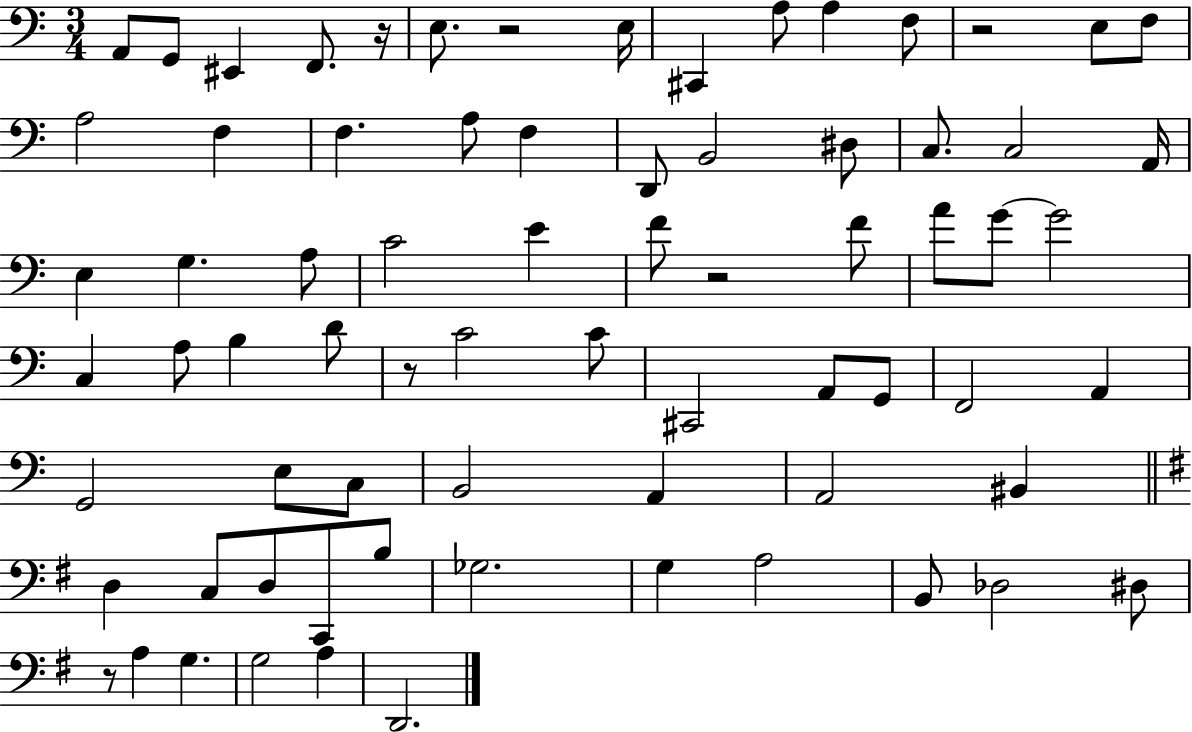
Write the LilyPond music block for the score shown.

{
  \clef bass
  \numericTimeSignature
  \time 3/4
  \key c \major
  a,8 g,8 eis,4 f,8. r16 | e8. r2 e16 | cis,4 a8 a4 f8 | r2 e8 f8 | \break a2 f4 | f4. a8 f4 | d,8 b,2 dis8 | c8. c2 a,16 | \break e4 g4. a8 | c'2 e'4 | f'8 r2 f'8 | a'8 g'8~ g'2 | \break c4 a8 b4 d'8 | r8 c'2 c'8 | cis,2 a,8 g,8 | f,2 a,4 | \break g,2 e8 c8 | b,2 a,4 | a,2 bis,4 | \bar "||" \break \key g \major d4 c8 d8 c,8 b8 | ges2. | g4 a2 | b,8 des2 dis8 | \break r8 a4 g4. | g2 a4 | d,2. | \bar "|."
}